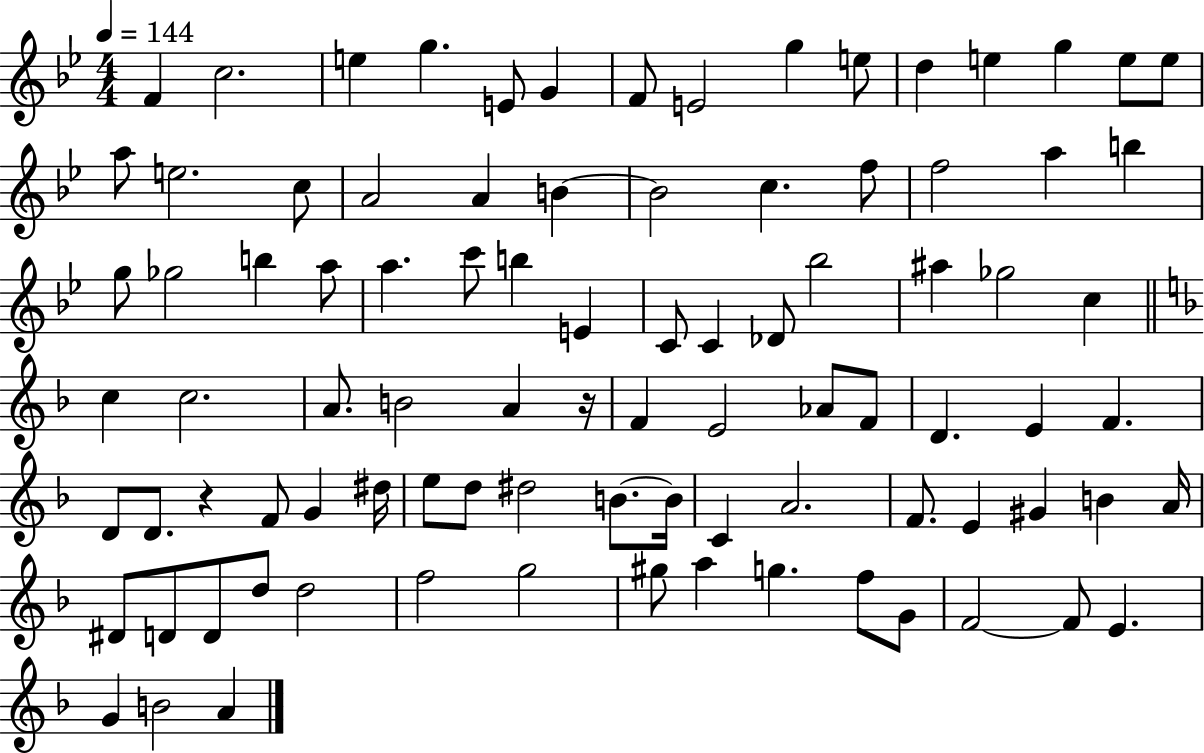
{
  \clef treble
  \numericTimeSignature
  \time 4/4
  \key bes \major
  \tempo 4 = 144
  f'4 c''2. | e''4 g''4. e'8 g'4 | f'8 e'2 g''4 e''8 | d''4 e''4 g''4 e''8 e''8 | \break a''8 e''2. c''8 | a'2 a'4 b'4~ | b'2 c''4. f''8 | f''2 a''4 b''4 | \break g''8 ges''2 b''4 a''8 | a''4. c'''8 b''4 e'4 | c'8 c'4 des'8 bes''2 | ais''4 ges''2 c''4 | \break \bar "||" \break \key d \minor c''4 c''2. | a'8. b'2 a'4 r16 | f'4 e'2 aes'8 f'8 | d'4. e'4 f'4. | \break d'8 d'8. r4 f'8 g'4 dis''16 | e''8 d''8 dis''2 b'8.~ b'16 | c'4 a'2. | f'8. e'4 gis'4 b'4 a'16 | \break dis'8 d'8 d'8 d''8 d''2 | f''2 g''2 | gis''8 a''4 g''4. f''8 g'8 | f'2~ f'8 e'4. | \break g'4 b'2 a'4 | \bar "|."
}